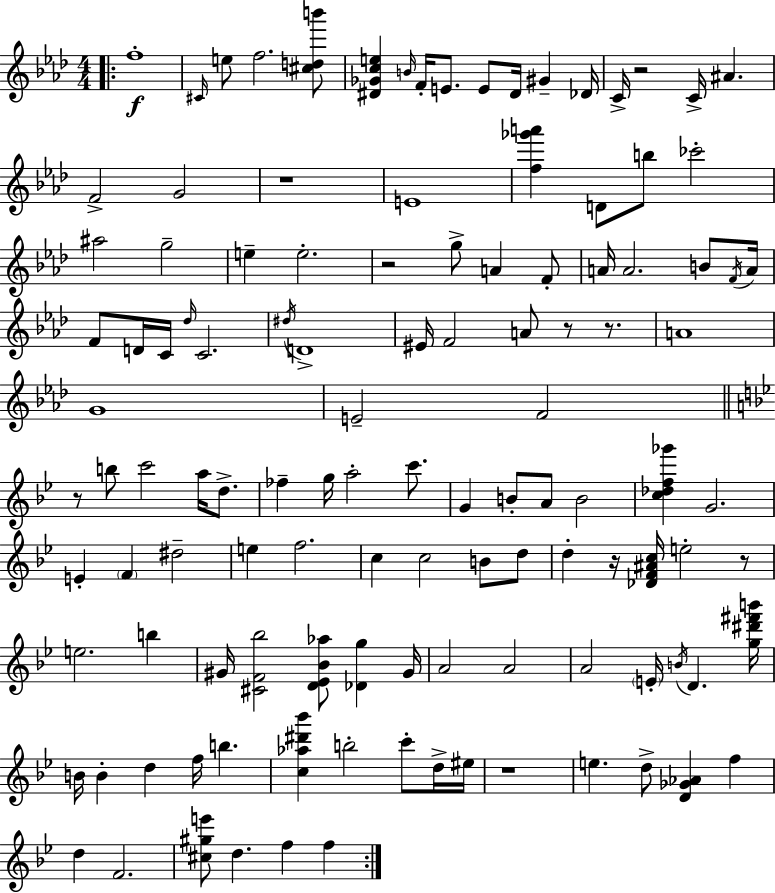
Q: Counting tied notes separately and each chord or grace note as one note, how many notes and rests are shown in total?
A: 118